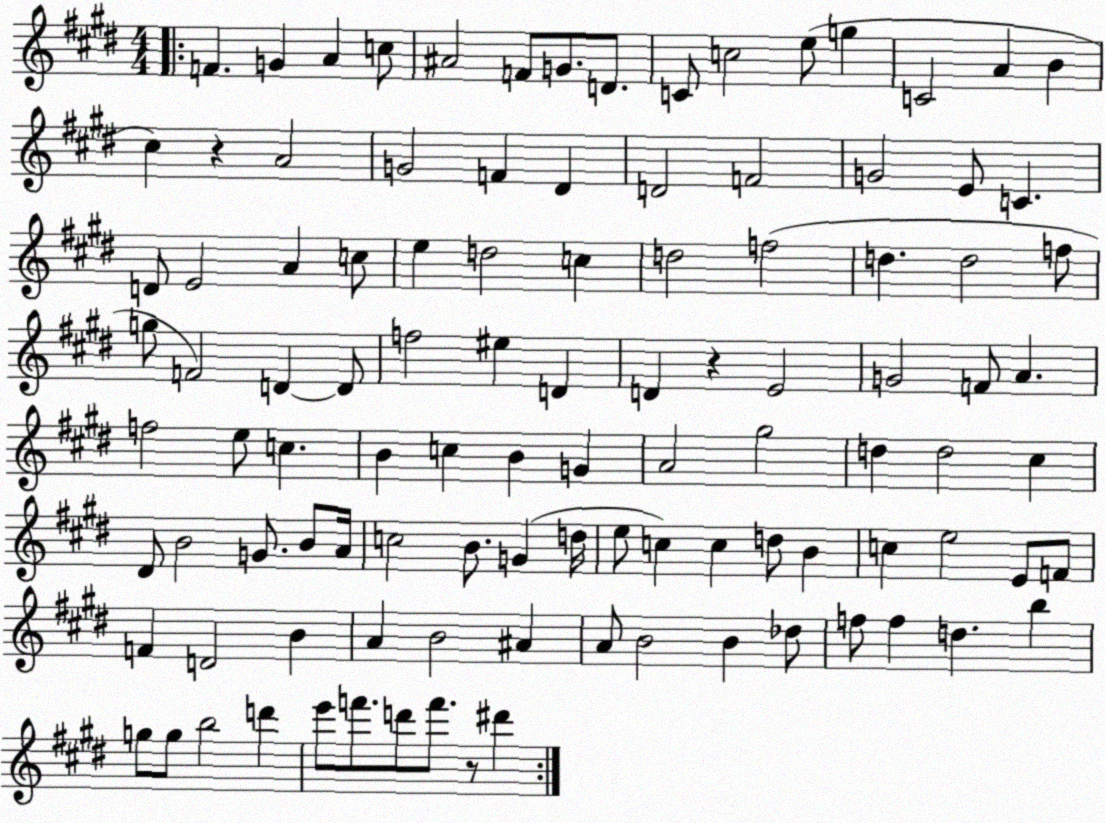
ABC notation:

X:1
T:
M:4/4
L:1/8
K:E
|: =F3 =G2 A2 =c | ^A4 =F =G3/2 =D3/2 | =C =c4 (e =g2 | =C4 A2 B2 |
c2) z2 A4 | =G4 =F2 D2 | =D4 =F4 | =G4 E =C3 |
=D E4 A2 =c | e2 =d4 =c2 | =d4 (=f4 | =d3 =d4 =f |
=g =F4) =D2- =D | =f4 ^e2 =D2 | =D2 z2 E4 | =G4 =F A3 |
=f4 e =c3 | B2 =c2 B2 =G2 | A4 g4 | =d2 =d4 c2 |
D B4 =G3/2 B A/2 | =c4 B3/2 (=G2 =d/2 | e =c2) =c2 =d B2 | =c2 e4 E =F |
=F2 =D4 B2 | A2 B4 ^A2 | A B4 B2 _d | =f =f2 =d3 b2 |
=g =g b4 =d'2 | e' =f'3/2 =d' =f'3/2 z ^d'2 :|